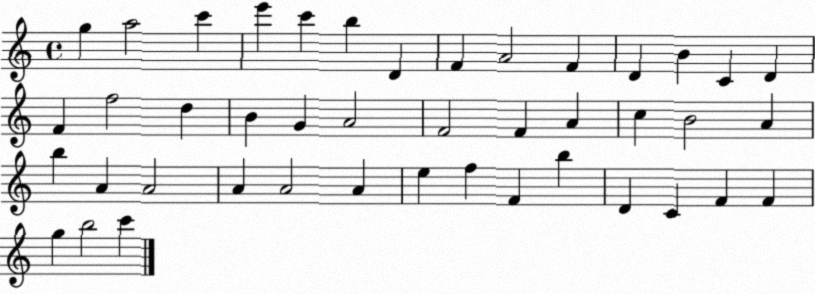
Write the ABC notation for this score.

X:1
T:
M:C
L:1/8
K:C
g2 a4 c'2 | e'2 c'2 b2 D2 | F2 A4 F2 | D2 B2 C2 D2 |
F2 f4 d2 | B2 G2 A4 | F4 F2 A2 | c2 B4 A2 |
b2 A2 A4 | A2 A4 A2 | e2 f2 F2 b2 | D2 C2 F2 F2 |
g2 b4 c'2 |]